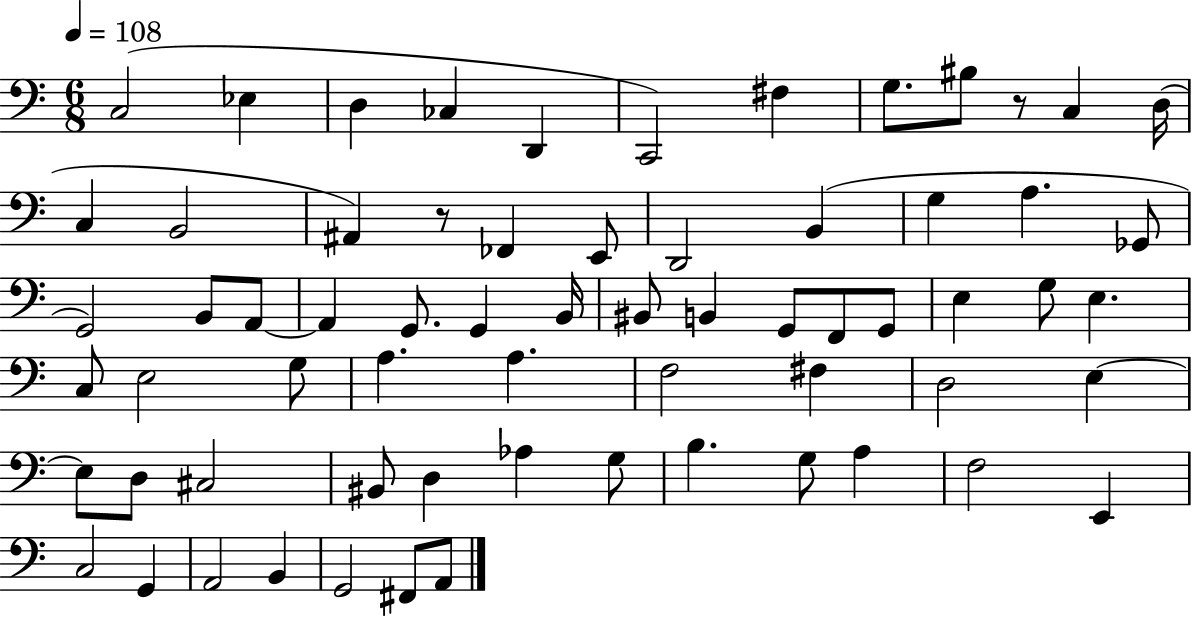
{
  \clef bass
  \numericTimeSignature
  \time 6/8
  \key c \major
  \tempo 4 = 108
  c2( ees4 | d4 ces4 d,4 | c,2) fis4 | g8. bis8 r8 c4 d16( | \break c4 b,2 | ais,4) r8 fes,4 e,8 | d,2 b,4( | g4 a4. ges,8 | \break g,2) b,8 a,8~ | a,4 g,8. g,4 b,16 | bis,8 b,4 g,8 f,8 g,8 | e4 g8 e4. | \break c8 e2 g8 | a4. a4. | f2 fis4 | d2 e4~ | \break e8 d8 cis2 | bis,8 d4 aes4 g8 | b4. g8 a4 | f2 e,4 | \break c2 g,4 | a,2 b,4 | g,2 fis,8 a,8 | \bar "|."
}